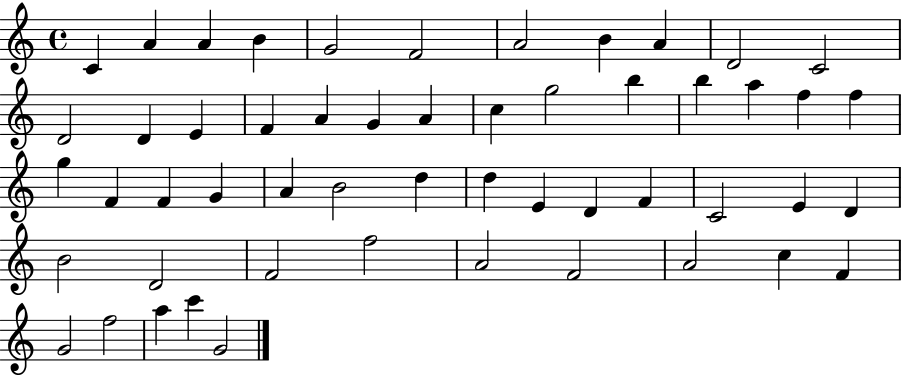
C4/q A4/q A4/q B4/q G4/h F4/h A4/h B4/q A4/q D4/h C4/h D4/h D4/q E4/q F4/q A4/q G4/q A4/q C5/q G5/h B5/q B5/q A5/q F5/q F5/q G5/q F4/q F4/q G4/q A4/q B4/h D5/q D5/q E4/q D4/q F4/q C4/h E4/q D4/q B4/h D4/h F4/h F5/h A4/h F4/h A4/h C5/q F4/q G4/h F5/h A5/q C6/q G4/h